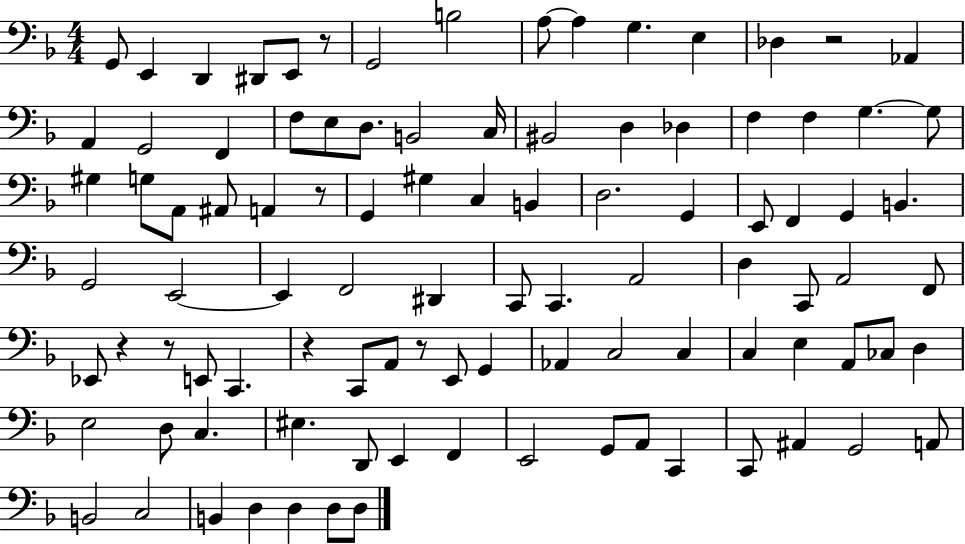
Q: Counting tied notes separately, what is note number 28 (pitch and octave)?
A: G3